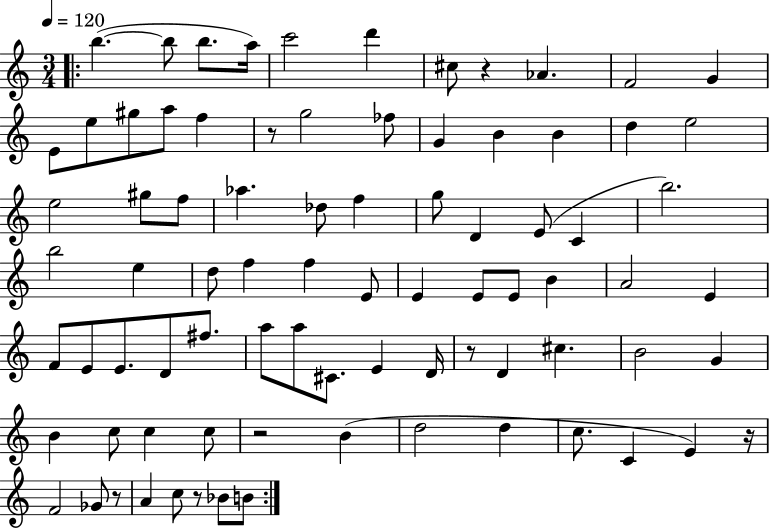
X:1
T:
M:3/4
L:1/8
Q:1/4=120
K:C
|: (b3- b b3/2 a/2) | c'4 d'2 | ^c z2 _A3 | F4 G2 |
E e ^g a f2 | z g4 _f | G2 B2 B2 | d2 e4 |
e4 ^g f | _a3 _d f2 | g D2 (E C2 | b6) |
b4 e2 | d f2 f2 E | E2 E E B2 | A4 E2 |
F E E3/2 D ^f3/2 | a a ^C3/2 E2 D/2 | z D2 ^c3 | B4 G2 |
B2 c c2 c | z4 (B2 | d4 d2 | c3/2 C2 E2) z/2 |
F4 _G z | A2 c z _B =B :|